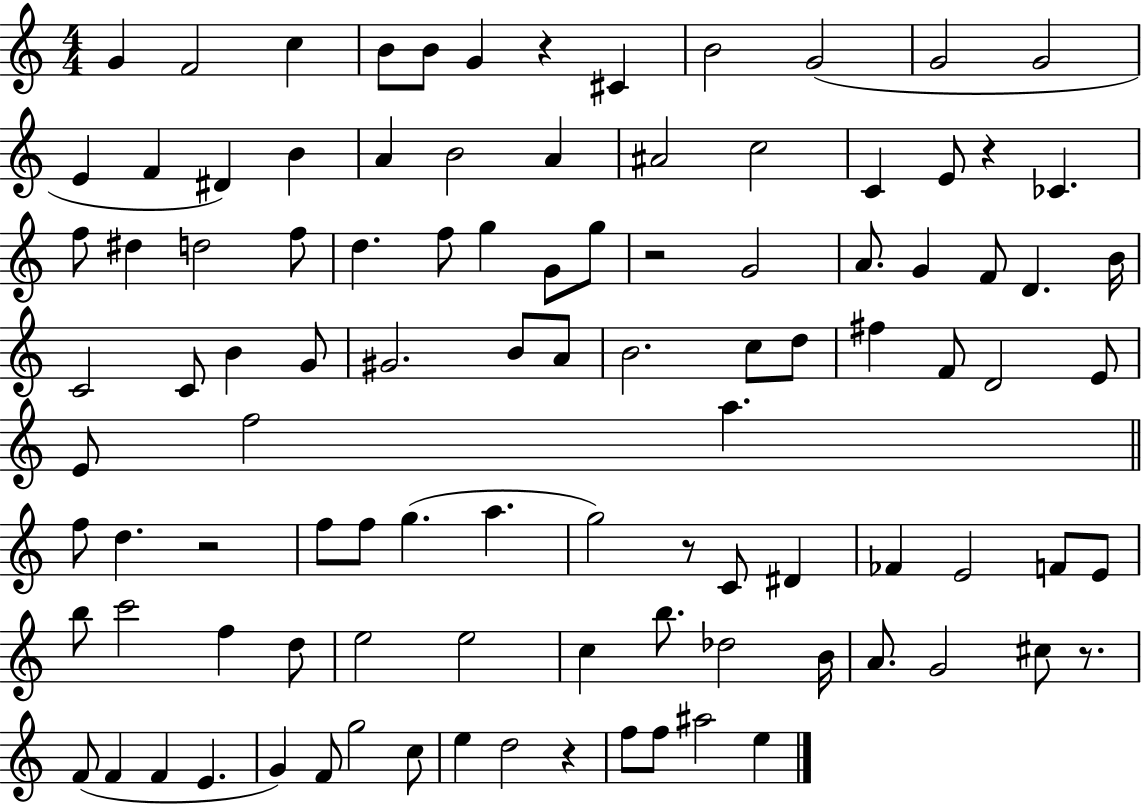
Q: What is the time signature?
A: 4/4